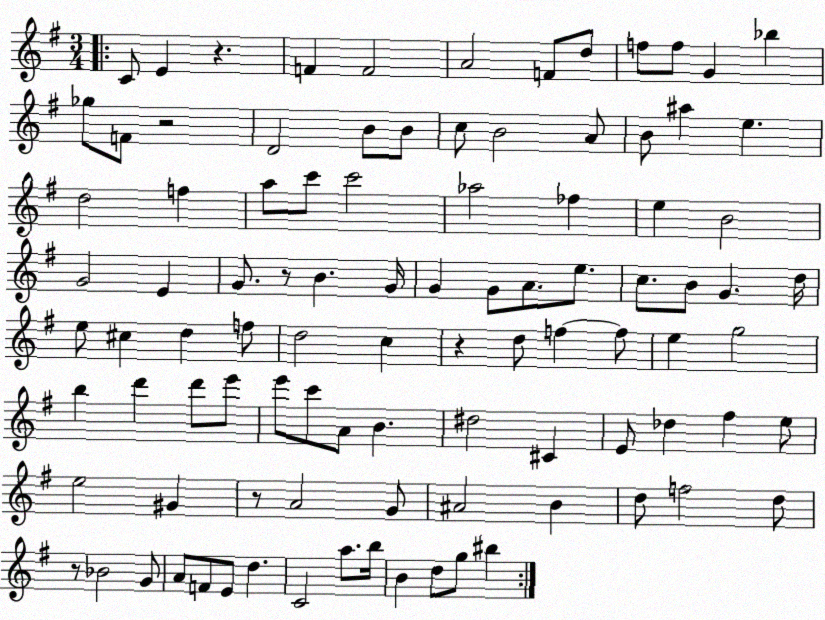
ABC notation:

X:1
T:
M:3/4
L:1/8
K:G
|: C E2 z3 | =F2 =F4 | A4 =F d | =f =f G2 _b2 |
_g =F z4 | D4 B B | c B4 A | B ^a2 e3 |
d4 =f2 | a c' c'4 | _a4 _f2 | e2 B4 |
G4 E2 | G3/2 z B3 G/2 | G2 G A3/2 e3/2 | c3/2 B G3 d/2 |
e ^c2 d2 =f | d4 c2 | z2 d =f2- =f | e2 g4 |
b2 d'2 d' e' | e' c' A B3 | ^d4 ^C2 | E _d2 f2 e |
e4 ^G2 | z A4 G | ^A4 B2 | d =f4 d |
z _B4 G | A =F E d3 | C4 a3/2 b/2 | B2 d g ^b2 :|